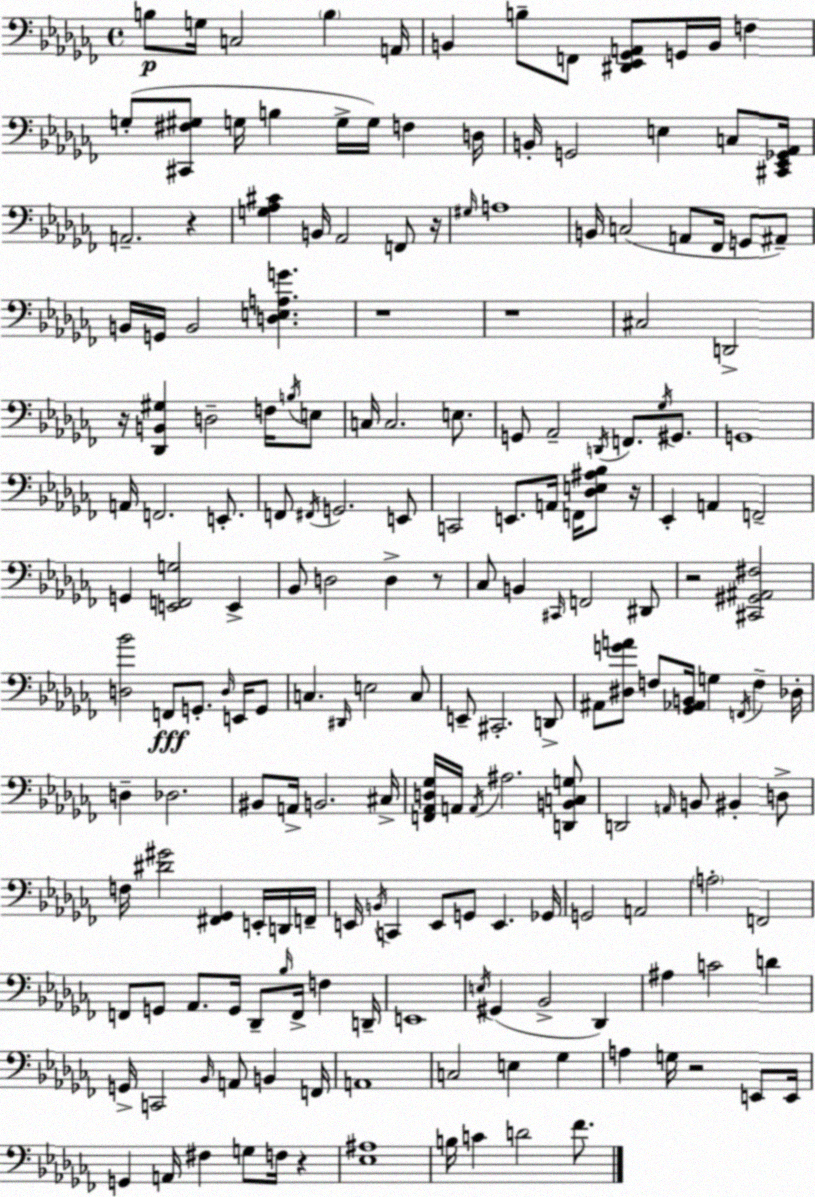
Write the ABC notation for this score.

X:1
T:
M:C
L:1/8
K:Abm clef=bass
!p!=B, =G,/2 =C,4 =B,2 =A,,/2 | =B,,2 !tenuto!=B, =F,, [^D,,E,,G,,=A,,] =G,,/2 =B,,/2 =F,2 | (.=G, [^C,,^F,^G,] =G,/2 =B,2 !accent!=G,/2 =G,/2) =F,2 =D,/2 | .=B,,/2 =G,,4 =E,2 =C, [^C,,_E,,_G,,A,,]/2 |
!tenuto!=A,,6 z2 | [=G,A,^C]2 =B,,/2 A,,4 =F,, z/2 | {^G,/2} =A,8 | =B,,/2 (=C,4 =A,, F,,/2 =G,, !tenuto!^A,,) |
=B,,/2 =G,,/2 =B,,4 [=D,=E,=A,=G]3 | z8 | z8 | ^C,4 !accent!=D,,4 |
z/2 [D,,=B,,^G,]2 !tenuto!=D,4 =F,/2 {/=B,/2} =E, | =C,/2 =C,6 =E,3/2 | =G,, !tenuto!A,,4 {/=D,,/2} =F,,3/2 {/_G,/2} ^G,,3/2 | =G,,8 |
=A,,/2 =F,,6 .=E,,3/2 | =F,, {/^F,,/2} =G,,6 =E,, | =C,,4 =E,,3/2 =A,,/2 =F,,/2 [D,=E,^A,B,] z/2 | .E,,2 =A,,2 !tenuto!=F,,4 |
=G,,2 [=E,,=F,,=G,]4 !accent!=E,,2 | B,, =D,4 !accent!=D,2 z | C, =B,,2 {^C,,/2} =F,,4 ^D,, | z4 [^C,,^G,,^A,,^F,]4 |
[=D,B]4 !fff!=F,, .=G,,3/2 {=D,/2} =E,,/2 =G,, | =C,3 {^D,,/2} =E,4 =C, | !tenuto!=E,, .^C,,6 !accent!=D,, | ^A,, [^D,=G=A] =F, [_G,,_A,,=B,,]/2 =G,2 {/=F,,/2} !tenuto!=F,2 ._D,/2 |
!tenuto!=D,2 _D,6 | ^B,, !accent!=A,,/2 =B,,6 !accent!^C,/2 | [=F,,A,,=D,G,]/2 =A,,/2 {/=A,,/2} ^A,6 [=D,,=B,,=C,=G,] | =D,,4 {=A,,/2} =B,, .^B,,2 !accent!=D, |
=F,/2 [^D^G]4 [^F,,_G,,]2 .=E,,/2 =D,,/2 !tenuto!=F,,/2 | =E,,/2 {/=B,,/2} =C,,2 =E,, =G,, =E,,3 _G,,/2 | =G,,4 =A,,4 | .=A,4 =F,,4 |
=F,, =G,, A,,3/2 =G,,/2 !tenuto!D,, {B,/2} !accent!=F,,/2 =F,2 !tenuto!=D,,/2 | =E,,8 | {/=E,/2} (^G,,2 !accent!B,,4 D,,2) | ^A,2 =C4 =D2 |
!accent!=G,,/2 =C,,4 {B,,/2} =A,, =B,,2 =F,,/2 | =A,,8 | =C,4 =E,2 G,2 | =A,2 =G,/2 z4 =E,, =E,,/2 |
=G,,2 =A,,/2 ^F,2 =G, =F,/2 z2 | [E,^A,]8 | =B,/2 =C2 =D4 F3/2 |]